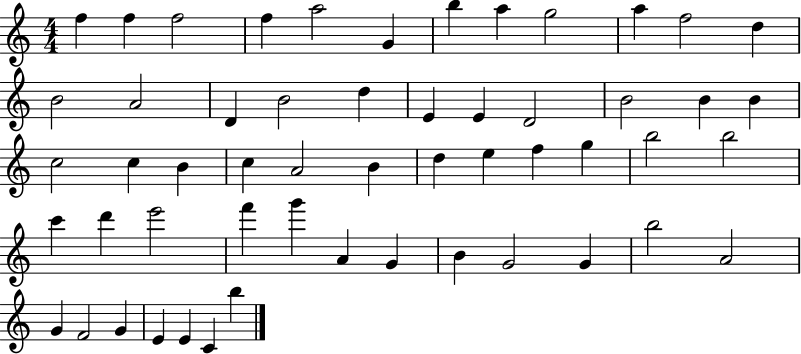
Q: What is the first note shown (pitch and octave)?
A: F5